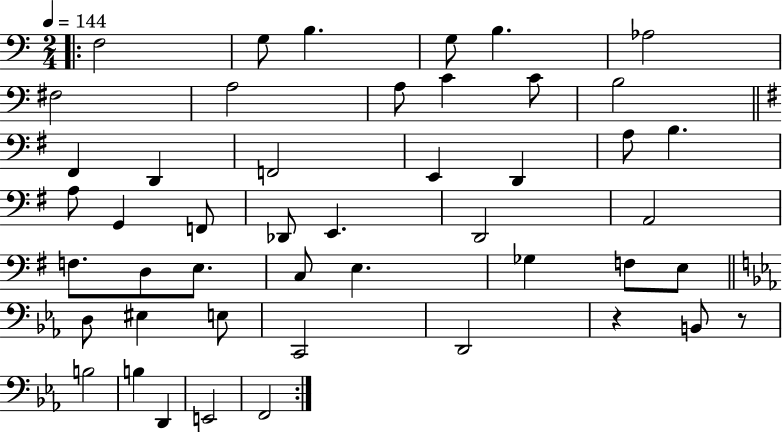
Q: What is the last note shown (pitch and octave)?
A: F2